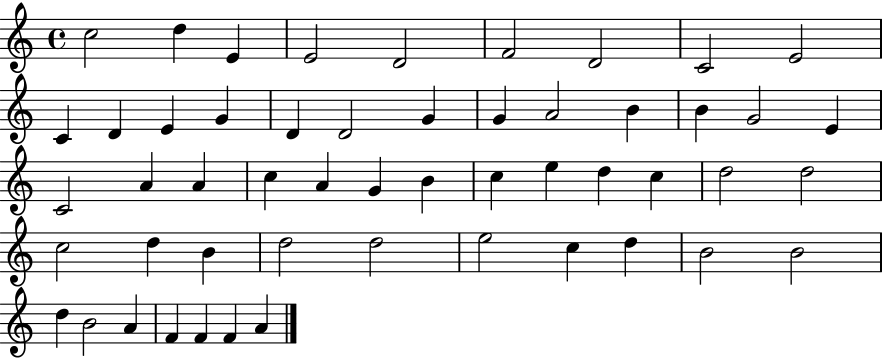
C5/h D5/q E4/q E4/h D4/h F4/h D4/h C4/h E4/h C4/q D4/q E4/q G4/q D4/q D4/h G4/q G4/q A4/h B4/q B4/q G4/h E4/q C4/h A4/q A4/q C5/q A4/q G4/q B4/q C5/q E5/q D5/q C5/q D5/h D5/h C5/h D5/q B4/q D5/h D5/h E5/h C5/q D5/q B4/h B4/h D5/q B4/h A4/q F4/q F4/q F4/q A4/q